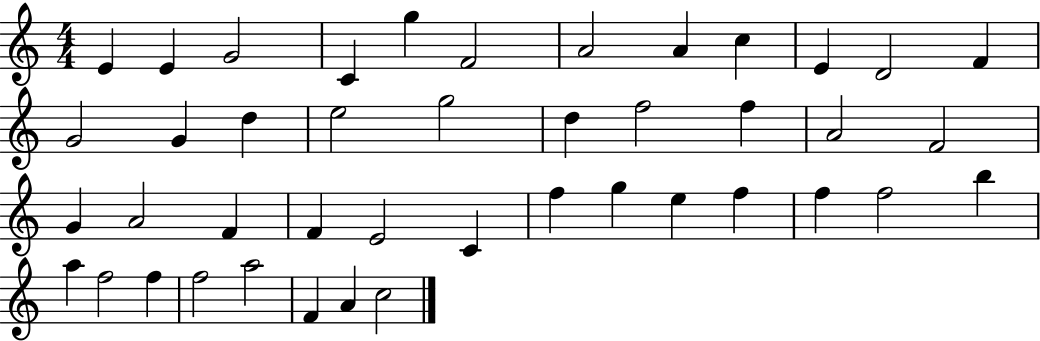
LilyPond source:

{
  \clef treble
  \numericTimeSignature
  \time 4/4
  \key c \major
  e'4 e'4 g'2 | c'4 g''4 f'2 | a'2 a'4 c''4 | e'4 d'2 f'4 | \break g'2 g'4 d''4 | e''2 g''2 | d''4 f''2 f''4 | a'2 f'2 | \break g'4 a'2 f'4 | f'4 e'2 c'4 | f''4 g''4 e''4 f''4 | f''4 f''2 b''4 | \break a''4 f''2 f''4 | f''2 a''2 | f'4 a'4 c''2 | \bar "|."
}